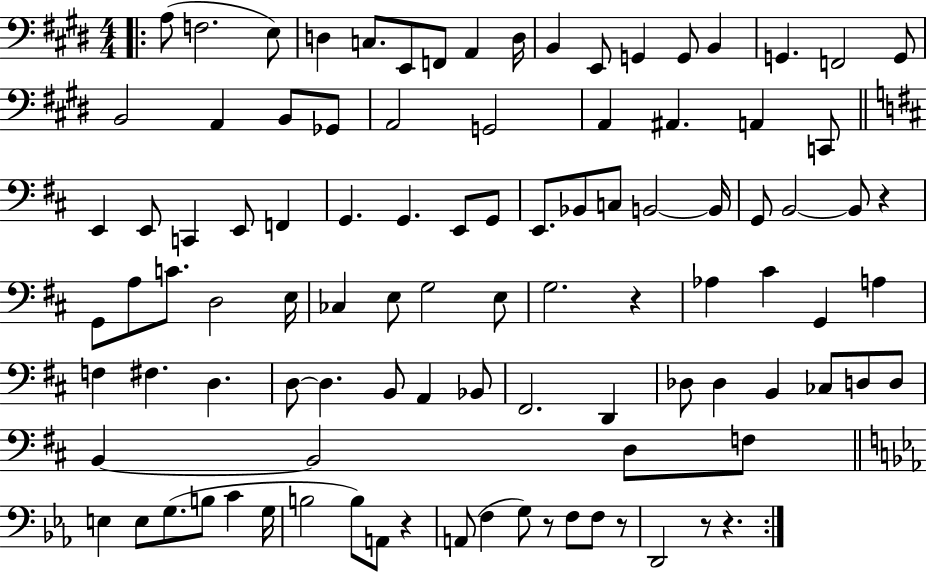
{
  \clef bass
  \numericTimeSignature
  \time 4/4
  \key e \major
  \repeat volta 2 { \bar ".|:" a8( f2. e8) | d4 c8. e,8 f,8 a,4 d16 | b,4 e,8 g,4 g,8 b,4 | g,4. f,2 g,8 | \break b,2 a,4 b,8 ges,8 | a,2 g,2 | a,4 ais,4. a,4 c,8 | \bar "||" \break \key b \minor e,4 e,8 c,4 e,8 f,4 | g,4. g,4. e,8 g,8 | e,8. bes,8 c8 b,2~ b,16 | g,8 b,2~ b,8 r4 | \break g,8 a8 c'8. d2 e16 | ces4 e8 g2 e8 | g2. r4 | aes4 cis'4 g,4 a4 | \break f4 fis4. d4. | d8~ d4. b,8 a,4 bes,8 | fis,2. d,4 | des8 des4 b,4 ces8 d8 d8 | \break b,4~ b,2 d8 f8 | \bar "||" \break \key c \minor e4 e8 g8.( b8 c'4 g16 | b2 b8) a,8 r4 | a,8( f4 g8) r8 f8 f8 r8 | d,2 r8 r4. | \break }
}